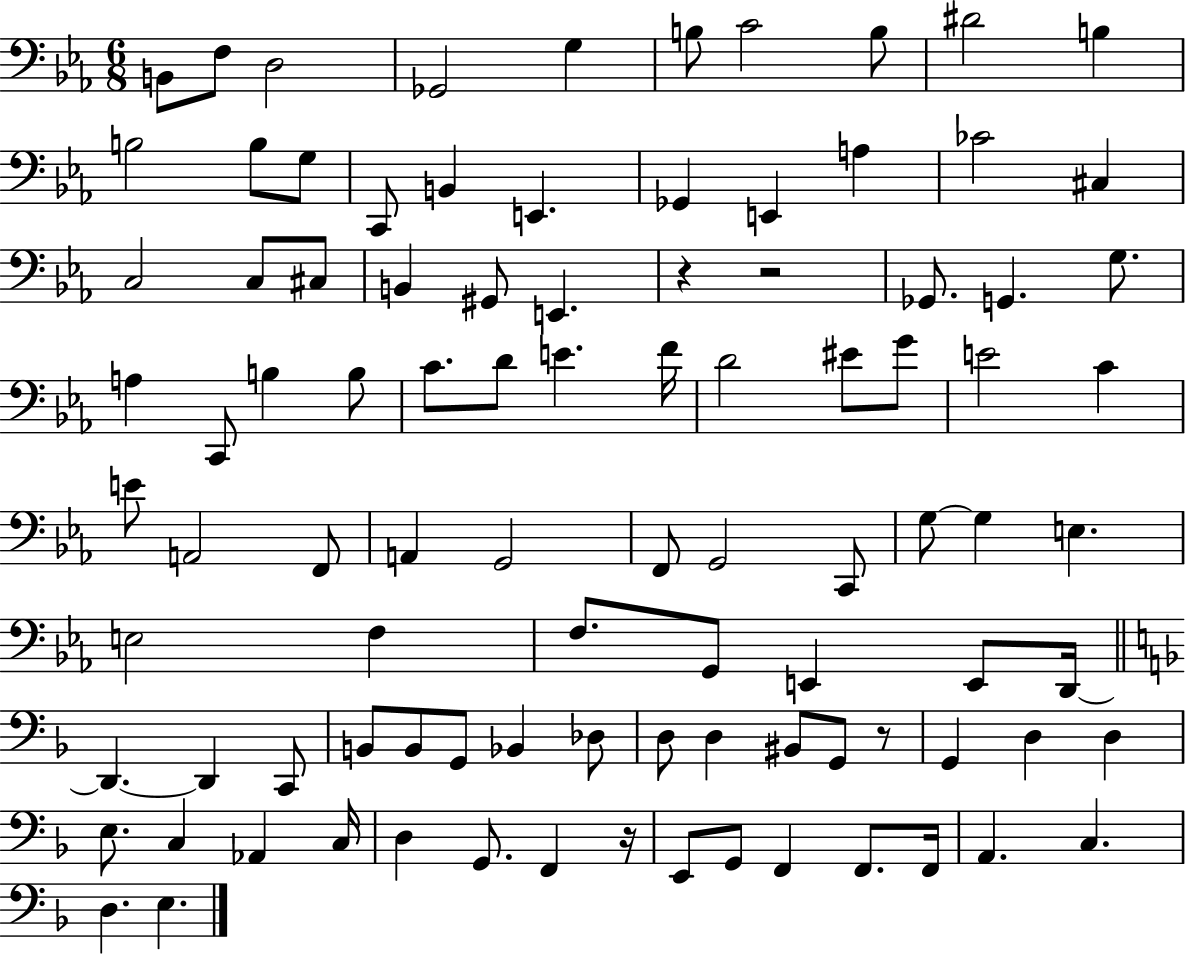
X:1
T:
M:6/8
L:1/8
K:Eb clef=bass
=B,, F, D,4 | _G,,4 =G,2 | =B, C4 =B, | ^D4 =B,2 |
=B,4 =B, G, | C,, =B,,2 =E,,3 | _G,,2 =E,,2 =A,2 | _C4 ^C,2 |
C,4 C, ^C, | =B,,2 ^G,, =E,,3 | z2 z4 | _G,,3/2 =G,,3 =G,3/2 |
=A,2 C,, =B,2 =B, | C3/2 D =E3 F/2 | D4 ^E G | =E4 C2 |
=E =A,,4 F,, | =A,,2 G,,4 | F,, G,,4 C,, | G,- G,2 =E,3 |
=E,4 F,2 | F,3/2 G,, =E,,2 =E,, D,,/2- ||
K:F clef=bass
D,,3- D,,2 C,, | =B,, =B,, G,, _B,,2 _D, | D, D,2 ^B,, G,, z | G,,2 D,2 D,2 |
E,3/2 C,2 _A,,2 C,/2 | D,2 G,,3/2 F,,2 z/2 | E,, G,, F,,2 F,,3/2 F,,/2 | A,,3 C,3 |
D,3 E,3 |]